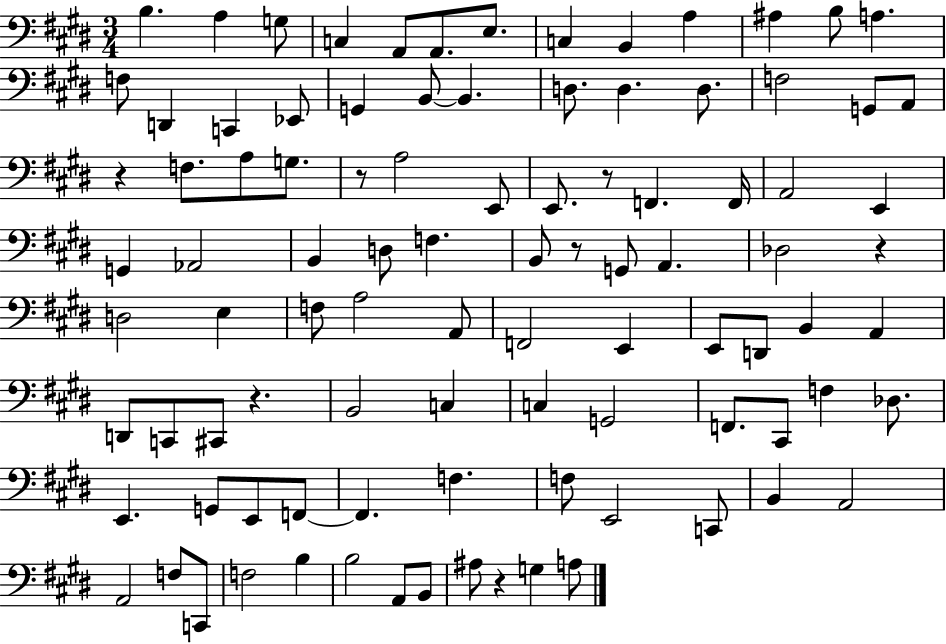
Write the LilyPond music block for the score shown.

{
  \clef bass
  \numericTimeSignature
  \time 3/4
  \key e \major
  b4. a4 g8 | c4 a,8 a,8. e8. | c4 b,4 a4 | ais4 b8 a4. | \break f8 d,4 c,4 ees,8 | g,4 b,8~ b,4. | d8. d4. d8. | f2 g,8 a,8 | \break r4 f8. a8 g8. | r8 a2 e,8 | e,8. r8 f,4. f,16 | a,2 e,4 | \break g,4 aes,2 | b,4 d8 f4. | b,8 r8 g,8 a,4. | des2 r4 | \break d2 e4 | f8 a2 a,8 | f,2 e,4 | e,8 d,8 b,4 a,4 | \break d,8 c,8 cis,8 r4. | b,2 c4 | c4 g,2 | f,8. cis,8 f4 des8. | \break e,4. g,8 e,8 f,8~ | f,4. f4. | f8 e,2 c,8 | b,4 a,2 | \break a,2 f8 c,8 | f2 b4 | b2 a,8 b,8 | ais8 r4 g4 a8 | \break \bar "|."
}